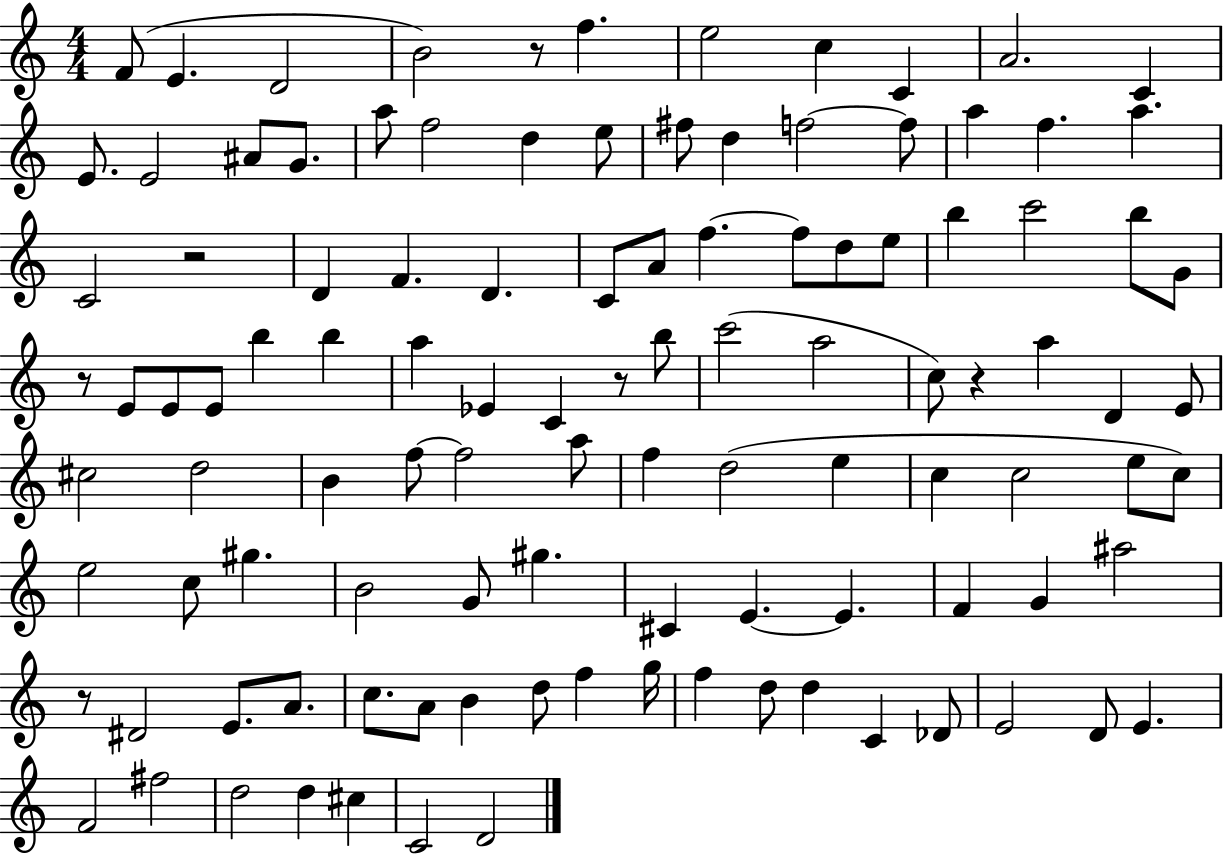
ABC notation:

X:1
T:
M:4/4
L:1/8
K:C
(F E3 D4 | B4) z f3 | e4 c2 C2 | A6 C2 |
E3/2 E4 ^A G3/2 | a f4 d2 e | ^f d2 =f4- =f | a2 f3 a3 |
C4 z4 | D2 F3 D3 | C A f3- f d e | b2 c'4 b G |
z E E E b2 b2 | a2 _E2 C2 z b | (c'4 a4 | c) z2 a2 D2 E |
^c4 d4 | B2 f- f4 a | f2 (d4 e2 | c2 c4 e c) |
e4 c ^g3 | B4 G ^g3 | ^C2 E3- E3 | F2 G2 ^a4 |
z ^D4 E3/2 A3/2 | c3/2 A B2 d f2 g/2 | f2 d d2 C2 _D | E4 D E3 |
F4 ^f4 | d4 d2 ^c2 | C4 D4 |]